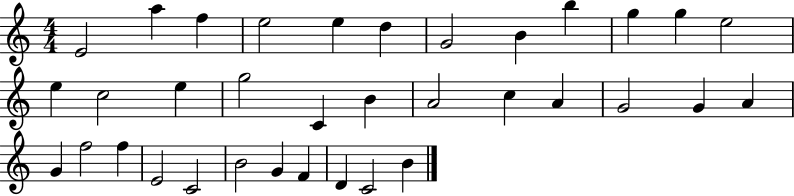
E4/h A5/q F5/q E5/h E5/q D5/q G4/h B4/q B5/q G5/q G5/q E5/h E5/q C5/h E5/q G5/h C4/q B4/q A4/h C5/q A4/q G4/h G4/q A4/q G4/q F5/h F5/q E4/h C4/h B4/h G4/q F4/q D4/q C4/h B4/q